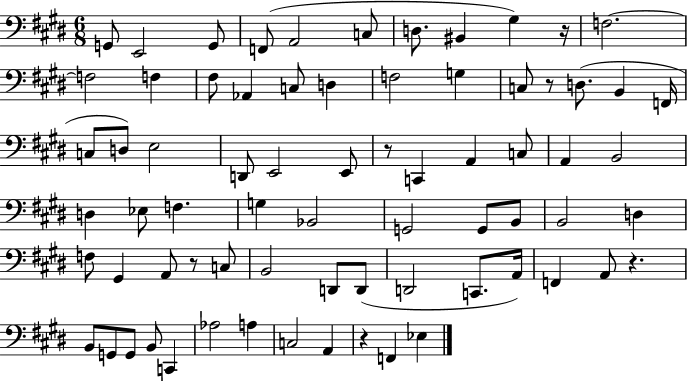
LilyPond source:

{
  \clef bass
  \numericTimeSignature
  \time 6/8
  \key e \major
  g,8 e,2 g,8 | f,8( a,2 c8 | d8. bis,4 gis4) r16 | f2.~ | \break f2 f4 | fis8 aes,4 c8 d4 | f2 g4 | c8 r8 d8.( b,4 f,16 | \break c8 d8) e2 | d,8 e,2 e,8 | r8 c,4 a,4 c8 | a,4 b,2 | \break d4 ees8 f4. | g4 bes,2 | g,2 g,8 b,8 | b,2 d4 | \break f8 gis,4 a,8 r8 c8 | b,2 d,8 d,8( | d,2 c,8. a,16) | f,4 a,8 r4. | \break b,8 g,8 g,8 b,8 c,4 | aes2 a4 | c2 a,4 | r4 f,4 ees4 | \break \bar "|."
}